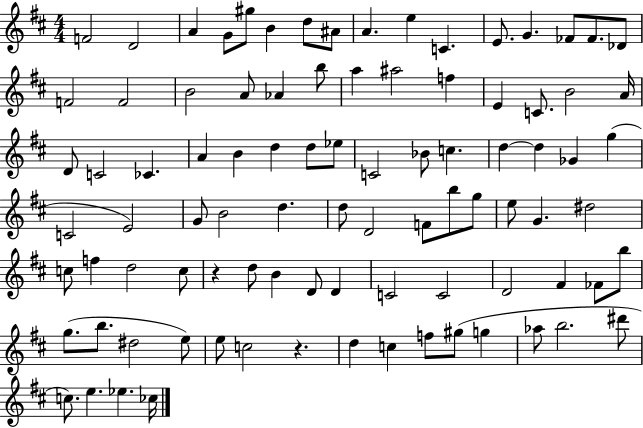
{
  \clef treble
  \numericTimeSignature
  \time 4/4
  \key d \major
  f'2 d'2 | a'4 g'8 gis''8 b'4 d''8 ais'8 | a'4. e''4 c'4. | e'8. g'4. fes'8 fes'8. des'8 | \break f'2 f'2 | b'2 a'8 aes'4 b''8 | a''4 ais''2 f''4 | e'4 c'8. b'2 a'16 | \break d'8 c'2 ces'4. | a'4 b'4 d''4 d''8 ees''8 | c'2 bes'8 c''4. | d''4~ d''4 ges'4 g''4( | \break c'2 e'2) | g'8 b'2 d''4. | d''8 d'2 f'8 b''8 g''8 | e''8 g'4. dis''2 | \break c''8 f''4 d''2 c''8 | r4 d''8 b'4 d'8 d'4 | c'2 c'2 | d'2 fis'4 fes'8 b''8 | \break g''8.( b''8. dis''2 e''8) | e''8 c''2 r4. | d''4 c''4 f''8 gis''8( g''4 | aes''8 b''2. dis'''8 | \break c''8.) e''4. ees''4. ces''16 | \bar "|."
}